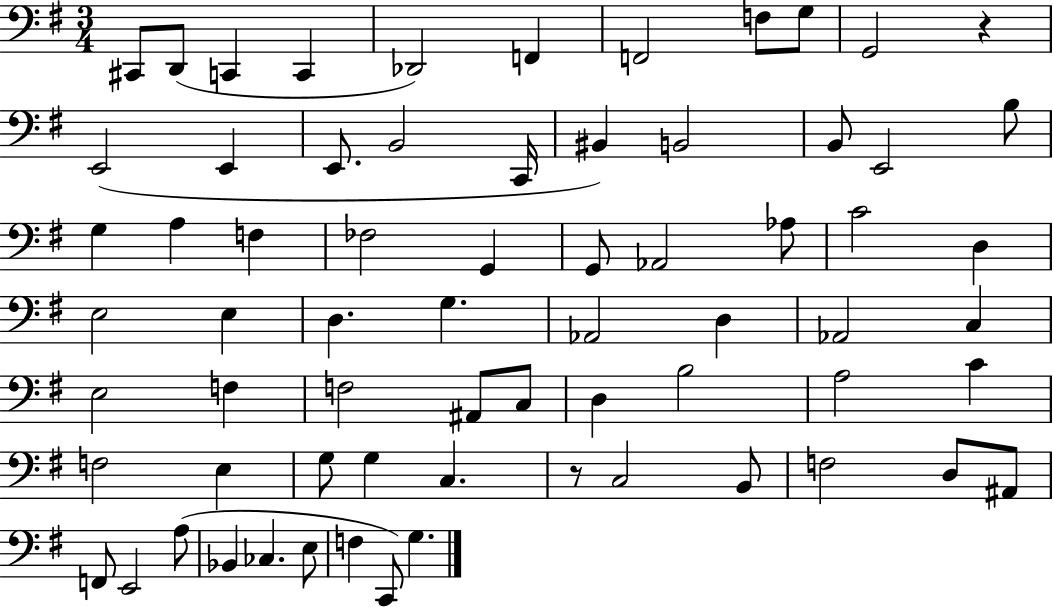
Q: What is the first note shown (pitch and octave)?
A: C#2